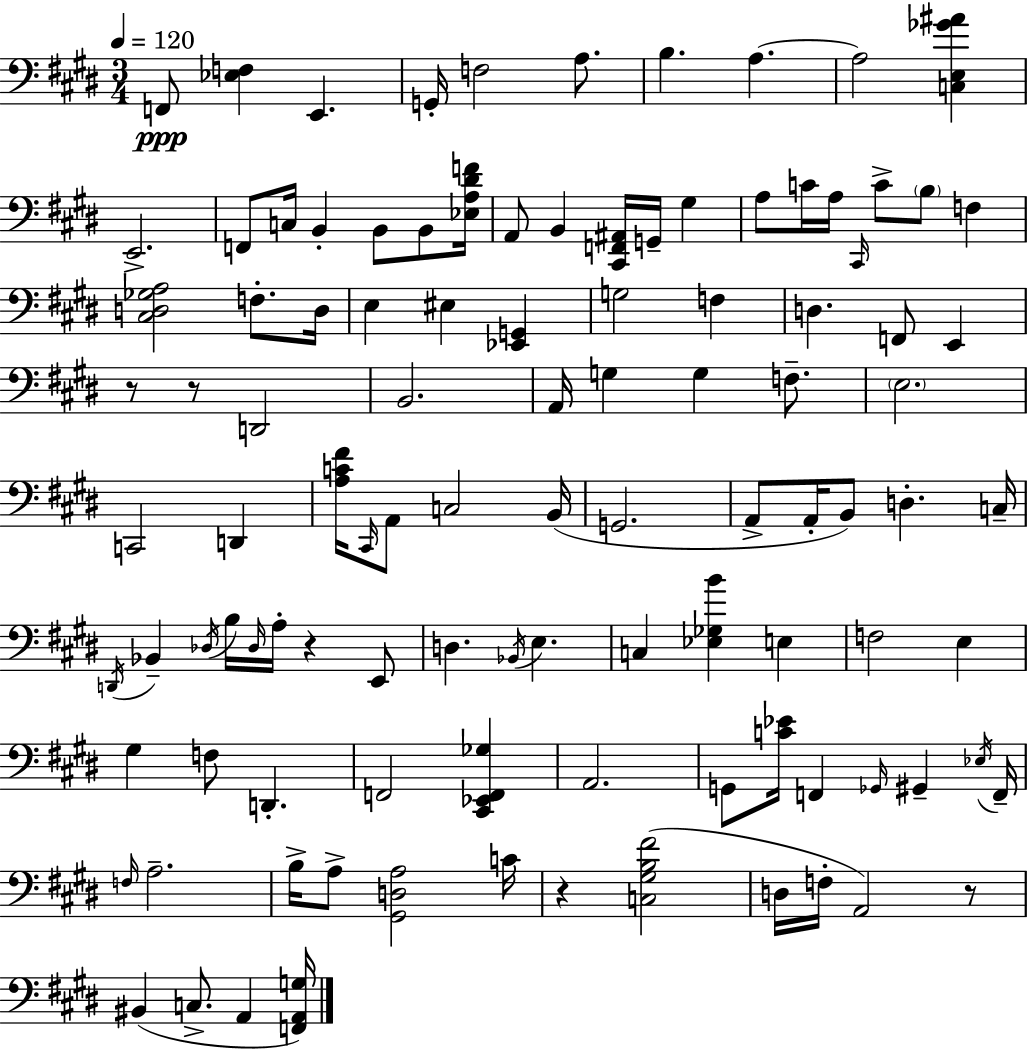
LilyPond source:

{
  \clef bass
  \numericTimeSignature
  \time 3/4
  \key e \major
  \tempo 4 = 120
  f,8\ppp <ees f>4 e,4. | g,16-. f2 a8. | b4. a4.~ | a2 <c e ges' ais'>4 | \break e,2.-> | f,8 c16 b,4-. b,8 b,8 <ees a dis' f'>16 | a,8 b,4 <cis, f, ais,>16 g,16-- gis4 | a8 c'16 a16 \grace { cis,16 } c'8-> \parenthesize b8 f4 | \break <cis d ges a>2 f8.-. d16 | e4 eis4 <ees, g,>4 | g2 f4 | d4. f,8 e,4 | \break r8 r8 d,2 | b,2. | a,16 g4 g4 f8.-- | \parenthesize e2. | \break c,2 d,4 | <a c' fis'>16 \grace { cis,16 } a,8 c2 b,16( | g,2. | a,8-> a,16-. b,8) d4.-. c16-- | \break \acciaccatura { d,16 } bes,4-- \acciaccatura { des16 } b16 \grace { des16 } a16-. r4 e,8 | d4. \acciaccatura { bes,16 } e4. | c4 <ees ges b'>4 e4 | f2 e4 | \break gis4 f8 d,4.-. | f,2 <cis, ees, f, ges>4 | a,2. | g,8 <c' ees'>16 f,4 \grace { ges,16 } gis,4-- \acciaccatura { ees16 } f,16-- | \break \grace { f16 } a2.-- | b16-> a8-> <gis, d a>2 c'16 | r4 <c gis b fis'>2( | d16 f16-. a,2) r8 | \break bis,4( c8.-> a,4 <f, a, g>16) | \bar "|."
}